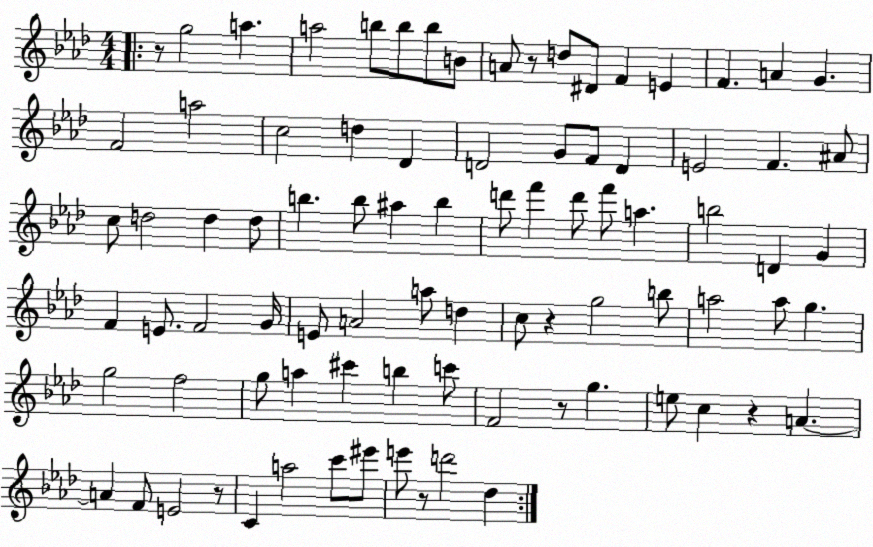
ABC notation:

X:1
T:
M:4/4
L:1/8
K:Ab
|: z g4 =a3 | =a4 =b =b =b =B | =A z =d ^D F2 =E2 | F3 =A2 G3 |
F4 =a4 | c4 =d2 _D2 | =D4 G F =D2 | =E4 F3 ^A |
c =d4 =d2 =d | =b3 =b ^a2 =b2 | =d' f'2 =d' f' =a3 | =b4 =D2 G2 |
F2 =E3/2 F4 G/2 | =E =A4 =a =d2 | c z2 g4 =b | =a4 =a g3 |
g4 f4 | g =a2 ^c'2 =b2 =c' | F4 z g3 | =e c2 z2 =A3- |
=A2 F =E4 z | C2 =a4 c' ^e' | =e' z =d'4 _d2 :|